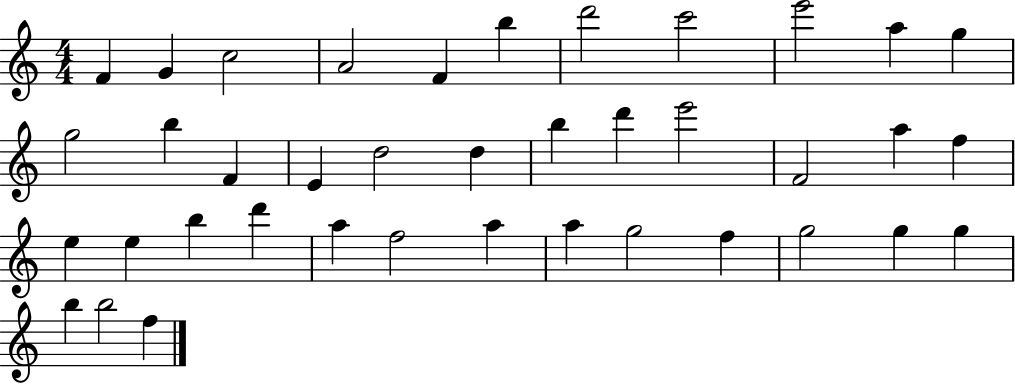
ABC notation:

X:1
T:
M:4/4
L:1/8
K:C
F2 G2 c4 | A4 F2 b2 | d'4 c'4 | e'4 a2 g2 |
g4 b2 F2 | E2 d4 d2 | b2 d'2 e'4 | F4 a2 f2 |
e2 e2 b2 d'2 | a2 f4 a2 | a2 g4 f2 | g4 g2 g2 |
b2 b4 f2 |]